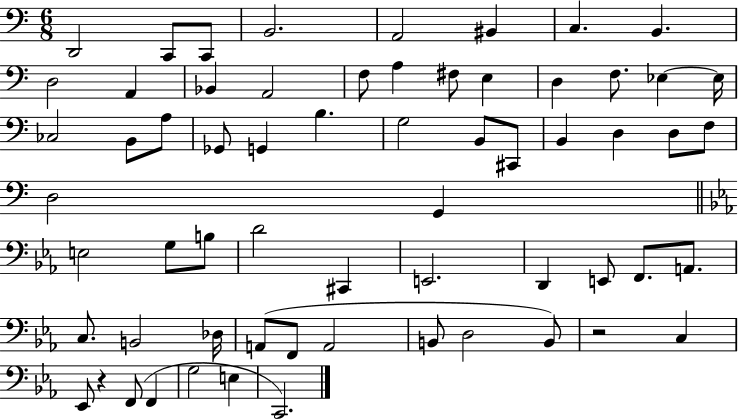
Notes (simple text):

D2/h C2/e C2/e B2/h. A2/h B#2/q C3/q. B2/q. D3/h A2/q Bb2/q A2/h F3/e A3/q F#3/e E3/q D3/q F3/e. Eb3/q Eb3/s Cb3/h B2/e A3/e Gb2/e G2/q B3/q. G3/h B2/e C#2/e B2/q D3/q D3/e F3/e D3/h G2/q E3/h G3/e B3/e D4/h C#2/q E2/h. D2/q E2/e F2/e. A2/e. C3/e. B2/h Db3/s A2/e F2/e A2/h B2/e D3/h B2/e R/h C3/q Eb2/e R/q F2/e F2/q G3/h E3/q C2/h.